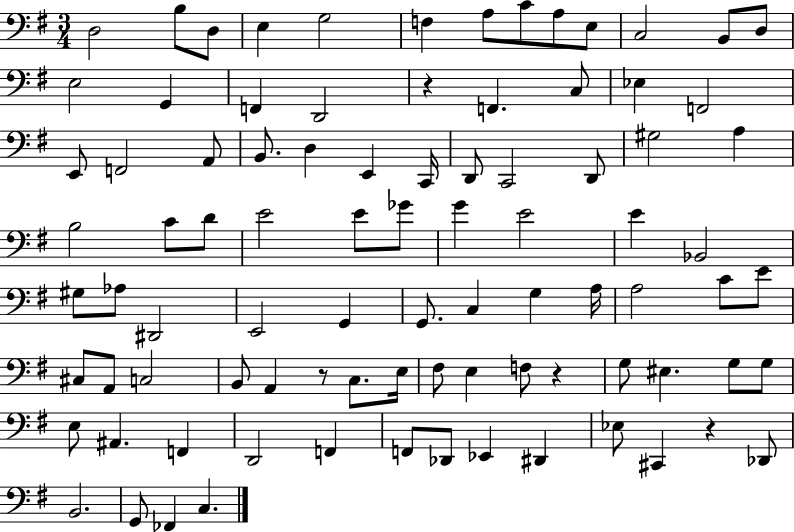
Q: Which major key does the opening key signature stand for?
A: G major